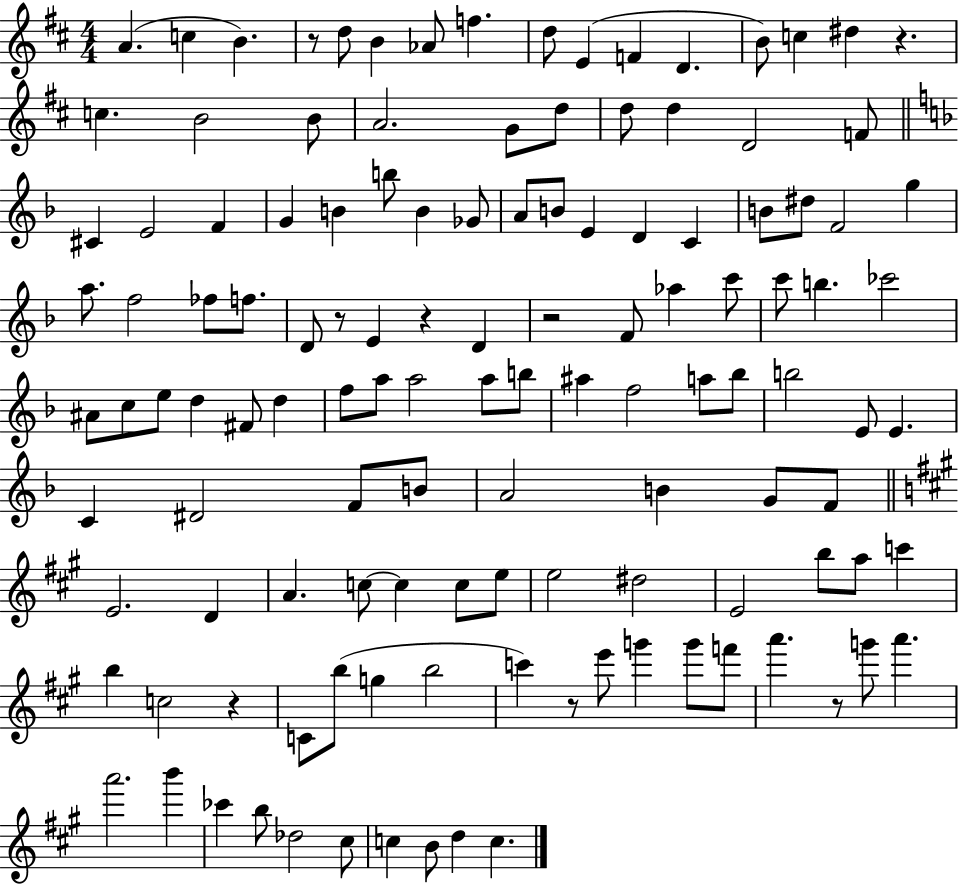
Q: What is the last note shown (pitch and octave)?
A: C5